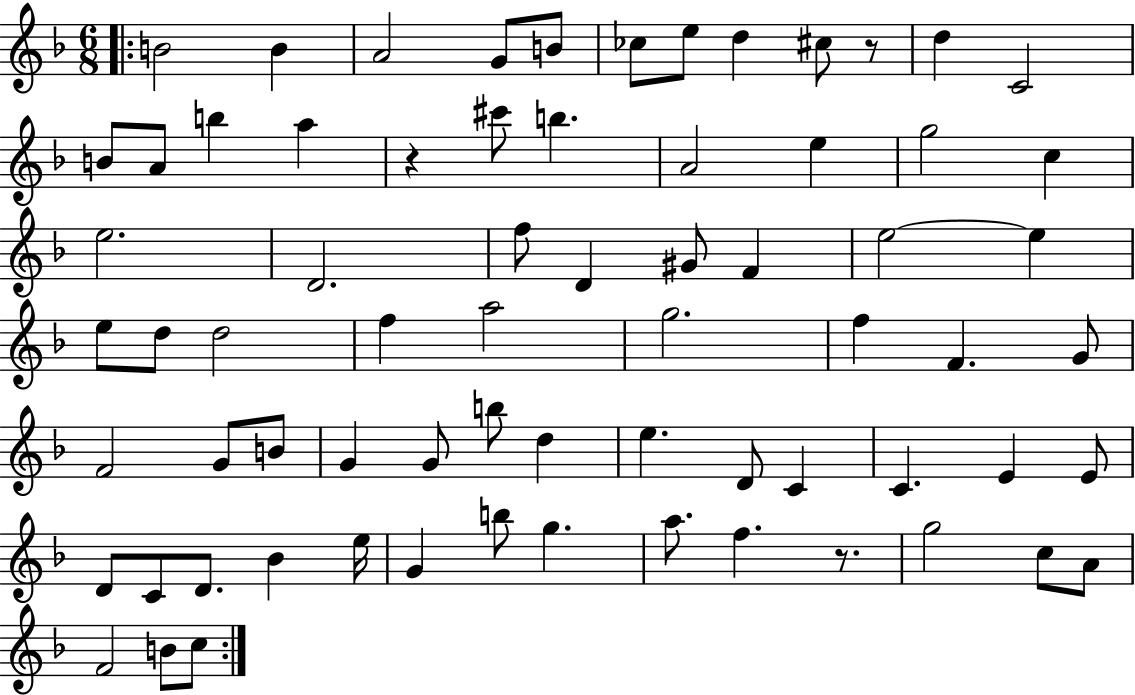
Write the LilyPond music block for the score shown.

{
  \clef treble
  \numericTimeSignature
  \time 6/8
  \key f \major
  \repeat volta 2 { \bar ".|:" b'2 b'4 | a'2 g'8 b'8 | ces''8 e''8 d''4 cis''8 r8 | d''4 c'2 | \break b'8 a'8 b''4 a''4 | r4 cis'''8 b''4. | a'2 e''4 | g''2 c''4 | \break e''2. | d'2. | f''8 d'4 gis'8 f'4 | e''2~ e''4 | \break e''8 d''8 d''2 | f''4 a''2 | g''2. | f''4 f'4. g'8 | \break f'2 g'8 b'8 | g'4 g'8 b''8 d''4 | e''4. d'8 c'4 | c'4. e'4 e'8 | \break d'8 c'8 d'8. bes'4 e''16 | g'4 b''8 g''4. | a''8. f''4. r8. | g''2 c''8 a'8 | \break f'2 b'8 c''8 | }
}